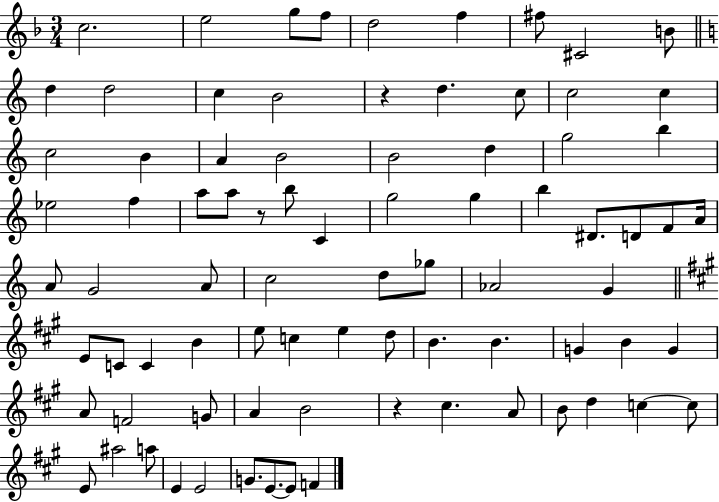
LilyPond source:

{
  \clef treble
  \numericTimeSignature
  \time 3/4
  \key f \major
  c''2. | e''2 g''8 f''8 | d''2 f''4 | fis''8 cis'2 b'8 | \break \bar "||" \break \key c \major d''4 d''2 | c''4 b'2 | r4 d''4. c''8 | c''2 c''4 | \break c''2 b'4 | a'4 b'2 | b'2 d''4 | g''2 b''4 | \break ees''2 f''4 | a''8 a''8 r8 b''8 c'4 | g''2 g''4 | b''4 dis'8. d'8 f'8 a'16 | \break a'8 g'2 a'8 | c''2 d''8 ges''8 | aes'2 g'4 | \bar "||" \break \key a \major e'8 c'8 c'4 b'4 | e''8 c''4 e''4 d''8 | b'4. b'4. | g'4 b'4 g'4 | \break a'8 f'2 g'8 | a'4 b'2 | r4 cis''4. a'8 | b'8 d''4 c''4~ c''8 | \break e'8 ais''2 a''8 | e'4 e'2 | g'8. e'8.~ e'8 f'4 | \bar "|."
}